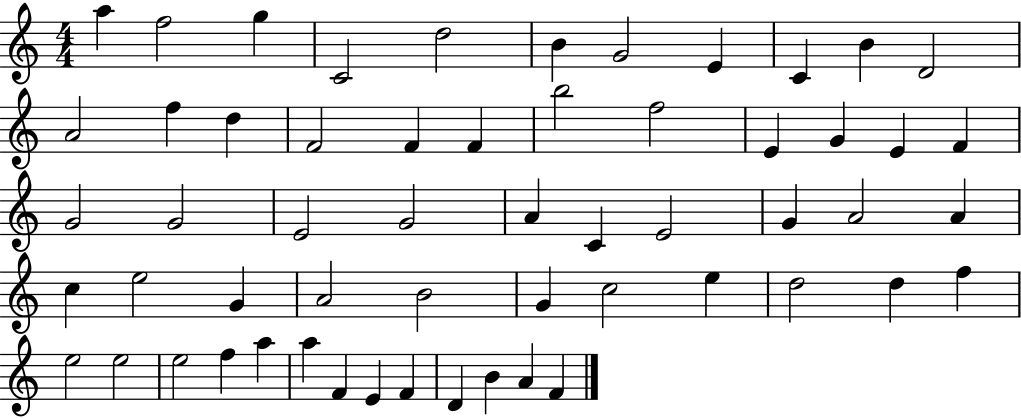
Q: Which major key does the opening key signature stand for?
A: C major